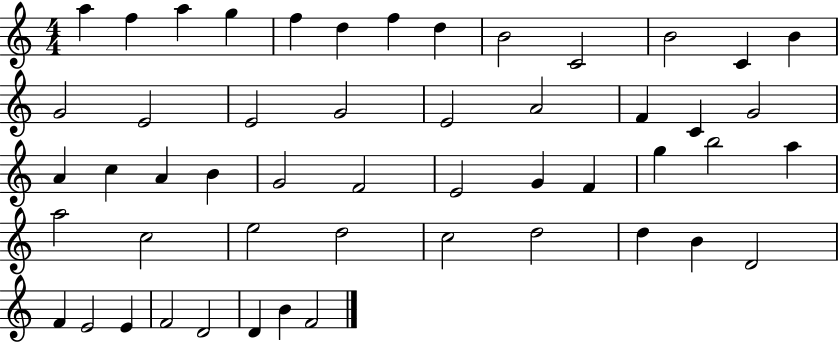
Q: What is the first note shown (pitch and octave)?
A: A5